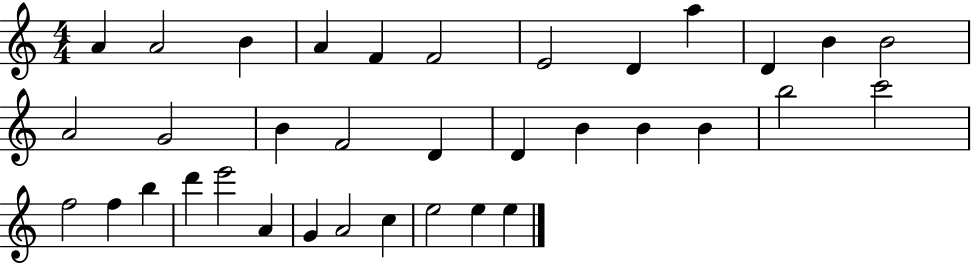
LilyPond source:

{
  \clef treble
  \numericTimeSignature
  \time 4/4
  \key c \major
  a'4 a'2 b'4 | a'4 f'4 f'2 | e'2 d'4 a''4 | d'4 b'4 b'2 | \break a'2 g'2 | b'4 f'2 d'4 | d'4 b'4 b'4 b'4 | b''2 c'''2 | \break f''2 f''4 b''4 | d'''4 e'''2 a'4 | g'4 a'2 c''4 | e''2 e''4 e''4 | \break \bar "|."
}